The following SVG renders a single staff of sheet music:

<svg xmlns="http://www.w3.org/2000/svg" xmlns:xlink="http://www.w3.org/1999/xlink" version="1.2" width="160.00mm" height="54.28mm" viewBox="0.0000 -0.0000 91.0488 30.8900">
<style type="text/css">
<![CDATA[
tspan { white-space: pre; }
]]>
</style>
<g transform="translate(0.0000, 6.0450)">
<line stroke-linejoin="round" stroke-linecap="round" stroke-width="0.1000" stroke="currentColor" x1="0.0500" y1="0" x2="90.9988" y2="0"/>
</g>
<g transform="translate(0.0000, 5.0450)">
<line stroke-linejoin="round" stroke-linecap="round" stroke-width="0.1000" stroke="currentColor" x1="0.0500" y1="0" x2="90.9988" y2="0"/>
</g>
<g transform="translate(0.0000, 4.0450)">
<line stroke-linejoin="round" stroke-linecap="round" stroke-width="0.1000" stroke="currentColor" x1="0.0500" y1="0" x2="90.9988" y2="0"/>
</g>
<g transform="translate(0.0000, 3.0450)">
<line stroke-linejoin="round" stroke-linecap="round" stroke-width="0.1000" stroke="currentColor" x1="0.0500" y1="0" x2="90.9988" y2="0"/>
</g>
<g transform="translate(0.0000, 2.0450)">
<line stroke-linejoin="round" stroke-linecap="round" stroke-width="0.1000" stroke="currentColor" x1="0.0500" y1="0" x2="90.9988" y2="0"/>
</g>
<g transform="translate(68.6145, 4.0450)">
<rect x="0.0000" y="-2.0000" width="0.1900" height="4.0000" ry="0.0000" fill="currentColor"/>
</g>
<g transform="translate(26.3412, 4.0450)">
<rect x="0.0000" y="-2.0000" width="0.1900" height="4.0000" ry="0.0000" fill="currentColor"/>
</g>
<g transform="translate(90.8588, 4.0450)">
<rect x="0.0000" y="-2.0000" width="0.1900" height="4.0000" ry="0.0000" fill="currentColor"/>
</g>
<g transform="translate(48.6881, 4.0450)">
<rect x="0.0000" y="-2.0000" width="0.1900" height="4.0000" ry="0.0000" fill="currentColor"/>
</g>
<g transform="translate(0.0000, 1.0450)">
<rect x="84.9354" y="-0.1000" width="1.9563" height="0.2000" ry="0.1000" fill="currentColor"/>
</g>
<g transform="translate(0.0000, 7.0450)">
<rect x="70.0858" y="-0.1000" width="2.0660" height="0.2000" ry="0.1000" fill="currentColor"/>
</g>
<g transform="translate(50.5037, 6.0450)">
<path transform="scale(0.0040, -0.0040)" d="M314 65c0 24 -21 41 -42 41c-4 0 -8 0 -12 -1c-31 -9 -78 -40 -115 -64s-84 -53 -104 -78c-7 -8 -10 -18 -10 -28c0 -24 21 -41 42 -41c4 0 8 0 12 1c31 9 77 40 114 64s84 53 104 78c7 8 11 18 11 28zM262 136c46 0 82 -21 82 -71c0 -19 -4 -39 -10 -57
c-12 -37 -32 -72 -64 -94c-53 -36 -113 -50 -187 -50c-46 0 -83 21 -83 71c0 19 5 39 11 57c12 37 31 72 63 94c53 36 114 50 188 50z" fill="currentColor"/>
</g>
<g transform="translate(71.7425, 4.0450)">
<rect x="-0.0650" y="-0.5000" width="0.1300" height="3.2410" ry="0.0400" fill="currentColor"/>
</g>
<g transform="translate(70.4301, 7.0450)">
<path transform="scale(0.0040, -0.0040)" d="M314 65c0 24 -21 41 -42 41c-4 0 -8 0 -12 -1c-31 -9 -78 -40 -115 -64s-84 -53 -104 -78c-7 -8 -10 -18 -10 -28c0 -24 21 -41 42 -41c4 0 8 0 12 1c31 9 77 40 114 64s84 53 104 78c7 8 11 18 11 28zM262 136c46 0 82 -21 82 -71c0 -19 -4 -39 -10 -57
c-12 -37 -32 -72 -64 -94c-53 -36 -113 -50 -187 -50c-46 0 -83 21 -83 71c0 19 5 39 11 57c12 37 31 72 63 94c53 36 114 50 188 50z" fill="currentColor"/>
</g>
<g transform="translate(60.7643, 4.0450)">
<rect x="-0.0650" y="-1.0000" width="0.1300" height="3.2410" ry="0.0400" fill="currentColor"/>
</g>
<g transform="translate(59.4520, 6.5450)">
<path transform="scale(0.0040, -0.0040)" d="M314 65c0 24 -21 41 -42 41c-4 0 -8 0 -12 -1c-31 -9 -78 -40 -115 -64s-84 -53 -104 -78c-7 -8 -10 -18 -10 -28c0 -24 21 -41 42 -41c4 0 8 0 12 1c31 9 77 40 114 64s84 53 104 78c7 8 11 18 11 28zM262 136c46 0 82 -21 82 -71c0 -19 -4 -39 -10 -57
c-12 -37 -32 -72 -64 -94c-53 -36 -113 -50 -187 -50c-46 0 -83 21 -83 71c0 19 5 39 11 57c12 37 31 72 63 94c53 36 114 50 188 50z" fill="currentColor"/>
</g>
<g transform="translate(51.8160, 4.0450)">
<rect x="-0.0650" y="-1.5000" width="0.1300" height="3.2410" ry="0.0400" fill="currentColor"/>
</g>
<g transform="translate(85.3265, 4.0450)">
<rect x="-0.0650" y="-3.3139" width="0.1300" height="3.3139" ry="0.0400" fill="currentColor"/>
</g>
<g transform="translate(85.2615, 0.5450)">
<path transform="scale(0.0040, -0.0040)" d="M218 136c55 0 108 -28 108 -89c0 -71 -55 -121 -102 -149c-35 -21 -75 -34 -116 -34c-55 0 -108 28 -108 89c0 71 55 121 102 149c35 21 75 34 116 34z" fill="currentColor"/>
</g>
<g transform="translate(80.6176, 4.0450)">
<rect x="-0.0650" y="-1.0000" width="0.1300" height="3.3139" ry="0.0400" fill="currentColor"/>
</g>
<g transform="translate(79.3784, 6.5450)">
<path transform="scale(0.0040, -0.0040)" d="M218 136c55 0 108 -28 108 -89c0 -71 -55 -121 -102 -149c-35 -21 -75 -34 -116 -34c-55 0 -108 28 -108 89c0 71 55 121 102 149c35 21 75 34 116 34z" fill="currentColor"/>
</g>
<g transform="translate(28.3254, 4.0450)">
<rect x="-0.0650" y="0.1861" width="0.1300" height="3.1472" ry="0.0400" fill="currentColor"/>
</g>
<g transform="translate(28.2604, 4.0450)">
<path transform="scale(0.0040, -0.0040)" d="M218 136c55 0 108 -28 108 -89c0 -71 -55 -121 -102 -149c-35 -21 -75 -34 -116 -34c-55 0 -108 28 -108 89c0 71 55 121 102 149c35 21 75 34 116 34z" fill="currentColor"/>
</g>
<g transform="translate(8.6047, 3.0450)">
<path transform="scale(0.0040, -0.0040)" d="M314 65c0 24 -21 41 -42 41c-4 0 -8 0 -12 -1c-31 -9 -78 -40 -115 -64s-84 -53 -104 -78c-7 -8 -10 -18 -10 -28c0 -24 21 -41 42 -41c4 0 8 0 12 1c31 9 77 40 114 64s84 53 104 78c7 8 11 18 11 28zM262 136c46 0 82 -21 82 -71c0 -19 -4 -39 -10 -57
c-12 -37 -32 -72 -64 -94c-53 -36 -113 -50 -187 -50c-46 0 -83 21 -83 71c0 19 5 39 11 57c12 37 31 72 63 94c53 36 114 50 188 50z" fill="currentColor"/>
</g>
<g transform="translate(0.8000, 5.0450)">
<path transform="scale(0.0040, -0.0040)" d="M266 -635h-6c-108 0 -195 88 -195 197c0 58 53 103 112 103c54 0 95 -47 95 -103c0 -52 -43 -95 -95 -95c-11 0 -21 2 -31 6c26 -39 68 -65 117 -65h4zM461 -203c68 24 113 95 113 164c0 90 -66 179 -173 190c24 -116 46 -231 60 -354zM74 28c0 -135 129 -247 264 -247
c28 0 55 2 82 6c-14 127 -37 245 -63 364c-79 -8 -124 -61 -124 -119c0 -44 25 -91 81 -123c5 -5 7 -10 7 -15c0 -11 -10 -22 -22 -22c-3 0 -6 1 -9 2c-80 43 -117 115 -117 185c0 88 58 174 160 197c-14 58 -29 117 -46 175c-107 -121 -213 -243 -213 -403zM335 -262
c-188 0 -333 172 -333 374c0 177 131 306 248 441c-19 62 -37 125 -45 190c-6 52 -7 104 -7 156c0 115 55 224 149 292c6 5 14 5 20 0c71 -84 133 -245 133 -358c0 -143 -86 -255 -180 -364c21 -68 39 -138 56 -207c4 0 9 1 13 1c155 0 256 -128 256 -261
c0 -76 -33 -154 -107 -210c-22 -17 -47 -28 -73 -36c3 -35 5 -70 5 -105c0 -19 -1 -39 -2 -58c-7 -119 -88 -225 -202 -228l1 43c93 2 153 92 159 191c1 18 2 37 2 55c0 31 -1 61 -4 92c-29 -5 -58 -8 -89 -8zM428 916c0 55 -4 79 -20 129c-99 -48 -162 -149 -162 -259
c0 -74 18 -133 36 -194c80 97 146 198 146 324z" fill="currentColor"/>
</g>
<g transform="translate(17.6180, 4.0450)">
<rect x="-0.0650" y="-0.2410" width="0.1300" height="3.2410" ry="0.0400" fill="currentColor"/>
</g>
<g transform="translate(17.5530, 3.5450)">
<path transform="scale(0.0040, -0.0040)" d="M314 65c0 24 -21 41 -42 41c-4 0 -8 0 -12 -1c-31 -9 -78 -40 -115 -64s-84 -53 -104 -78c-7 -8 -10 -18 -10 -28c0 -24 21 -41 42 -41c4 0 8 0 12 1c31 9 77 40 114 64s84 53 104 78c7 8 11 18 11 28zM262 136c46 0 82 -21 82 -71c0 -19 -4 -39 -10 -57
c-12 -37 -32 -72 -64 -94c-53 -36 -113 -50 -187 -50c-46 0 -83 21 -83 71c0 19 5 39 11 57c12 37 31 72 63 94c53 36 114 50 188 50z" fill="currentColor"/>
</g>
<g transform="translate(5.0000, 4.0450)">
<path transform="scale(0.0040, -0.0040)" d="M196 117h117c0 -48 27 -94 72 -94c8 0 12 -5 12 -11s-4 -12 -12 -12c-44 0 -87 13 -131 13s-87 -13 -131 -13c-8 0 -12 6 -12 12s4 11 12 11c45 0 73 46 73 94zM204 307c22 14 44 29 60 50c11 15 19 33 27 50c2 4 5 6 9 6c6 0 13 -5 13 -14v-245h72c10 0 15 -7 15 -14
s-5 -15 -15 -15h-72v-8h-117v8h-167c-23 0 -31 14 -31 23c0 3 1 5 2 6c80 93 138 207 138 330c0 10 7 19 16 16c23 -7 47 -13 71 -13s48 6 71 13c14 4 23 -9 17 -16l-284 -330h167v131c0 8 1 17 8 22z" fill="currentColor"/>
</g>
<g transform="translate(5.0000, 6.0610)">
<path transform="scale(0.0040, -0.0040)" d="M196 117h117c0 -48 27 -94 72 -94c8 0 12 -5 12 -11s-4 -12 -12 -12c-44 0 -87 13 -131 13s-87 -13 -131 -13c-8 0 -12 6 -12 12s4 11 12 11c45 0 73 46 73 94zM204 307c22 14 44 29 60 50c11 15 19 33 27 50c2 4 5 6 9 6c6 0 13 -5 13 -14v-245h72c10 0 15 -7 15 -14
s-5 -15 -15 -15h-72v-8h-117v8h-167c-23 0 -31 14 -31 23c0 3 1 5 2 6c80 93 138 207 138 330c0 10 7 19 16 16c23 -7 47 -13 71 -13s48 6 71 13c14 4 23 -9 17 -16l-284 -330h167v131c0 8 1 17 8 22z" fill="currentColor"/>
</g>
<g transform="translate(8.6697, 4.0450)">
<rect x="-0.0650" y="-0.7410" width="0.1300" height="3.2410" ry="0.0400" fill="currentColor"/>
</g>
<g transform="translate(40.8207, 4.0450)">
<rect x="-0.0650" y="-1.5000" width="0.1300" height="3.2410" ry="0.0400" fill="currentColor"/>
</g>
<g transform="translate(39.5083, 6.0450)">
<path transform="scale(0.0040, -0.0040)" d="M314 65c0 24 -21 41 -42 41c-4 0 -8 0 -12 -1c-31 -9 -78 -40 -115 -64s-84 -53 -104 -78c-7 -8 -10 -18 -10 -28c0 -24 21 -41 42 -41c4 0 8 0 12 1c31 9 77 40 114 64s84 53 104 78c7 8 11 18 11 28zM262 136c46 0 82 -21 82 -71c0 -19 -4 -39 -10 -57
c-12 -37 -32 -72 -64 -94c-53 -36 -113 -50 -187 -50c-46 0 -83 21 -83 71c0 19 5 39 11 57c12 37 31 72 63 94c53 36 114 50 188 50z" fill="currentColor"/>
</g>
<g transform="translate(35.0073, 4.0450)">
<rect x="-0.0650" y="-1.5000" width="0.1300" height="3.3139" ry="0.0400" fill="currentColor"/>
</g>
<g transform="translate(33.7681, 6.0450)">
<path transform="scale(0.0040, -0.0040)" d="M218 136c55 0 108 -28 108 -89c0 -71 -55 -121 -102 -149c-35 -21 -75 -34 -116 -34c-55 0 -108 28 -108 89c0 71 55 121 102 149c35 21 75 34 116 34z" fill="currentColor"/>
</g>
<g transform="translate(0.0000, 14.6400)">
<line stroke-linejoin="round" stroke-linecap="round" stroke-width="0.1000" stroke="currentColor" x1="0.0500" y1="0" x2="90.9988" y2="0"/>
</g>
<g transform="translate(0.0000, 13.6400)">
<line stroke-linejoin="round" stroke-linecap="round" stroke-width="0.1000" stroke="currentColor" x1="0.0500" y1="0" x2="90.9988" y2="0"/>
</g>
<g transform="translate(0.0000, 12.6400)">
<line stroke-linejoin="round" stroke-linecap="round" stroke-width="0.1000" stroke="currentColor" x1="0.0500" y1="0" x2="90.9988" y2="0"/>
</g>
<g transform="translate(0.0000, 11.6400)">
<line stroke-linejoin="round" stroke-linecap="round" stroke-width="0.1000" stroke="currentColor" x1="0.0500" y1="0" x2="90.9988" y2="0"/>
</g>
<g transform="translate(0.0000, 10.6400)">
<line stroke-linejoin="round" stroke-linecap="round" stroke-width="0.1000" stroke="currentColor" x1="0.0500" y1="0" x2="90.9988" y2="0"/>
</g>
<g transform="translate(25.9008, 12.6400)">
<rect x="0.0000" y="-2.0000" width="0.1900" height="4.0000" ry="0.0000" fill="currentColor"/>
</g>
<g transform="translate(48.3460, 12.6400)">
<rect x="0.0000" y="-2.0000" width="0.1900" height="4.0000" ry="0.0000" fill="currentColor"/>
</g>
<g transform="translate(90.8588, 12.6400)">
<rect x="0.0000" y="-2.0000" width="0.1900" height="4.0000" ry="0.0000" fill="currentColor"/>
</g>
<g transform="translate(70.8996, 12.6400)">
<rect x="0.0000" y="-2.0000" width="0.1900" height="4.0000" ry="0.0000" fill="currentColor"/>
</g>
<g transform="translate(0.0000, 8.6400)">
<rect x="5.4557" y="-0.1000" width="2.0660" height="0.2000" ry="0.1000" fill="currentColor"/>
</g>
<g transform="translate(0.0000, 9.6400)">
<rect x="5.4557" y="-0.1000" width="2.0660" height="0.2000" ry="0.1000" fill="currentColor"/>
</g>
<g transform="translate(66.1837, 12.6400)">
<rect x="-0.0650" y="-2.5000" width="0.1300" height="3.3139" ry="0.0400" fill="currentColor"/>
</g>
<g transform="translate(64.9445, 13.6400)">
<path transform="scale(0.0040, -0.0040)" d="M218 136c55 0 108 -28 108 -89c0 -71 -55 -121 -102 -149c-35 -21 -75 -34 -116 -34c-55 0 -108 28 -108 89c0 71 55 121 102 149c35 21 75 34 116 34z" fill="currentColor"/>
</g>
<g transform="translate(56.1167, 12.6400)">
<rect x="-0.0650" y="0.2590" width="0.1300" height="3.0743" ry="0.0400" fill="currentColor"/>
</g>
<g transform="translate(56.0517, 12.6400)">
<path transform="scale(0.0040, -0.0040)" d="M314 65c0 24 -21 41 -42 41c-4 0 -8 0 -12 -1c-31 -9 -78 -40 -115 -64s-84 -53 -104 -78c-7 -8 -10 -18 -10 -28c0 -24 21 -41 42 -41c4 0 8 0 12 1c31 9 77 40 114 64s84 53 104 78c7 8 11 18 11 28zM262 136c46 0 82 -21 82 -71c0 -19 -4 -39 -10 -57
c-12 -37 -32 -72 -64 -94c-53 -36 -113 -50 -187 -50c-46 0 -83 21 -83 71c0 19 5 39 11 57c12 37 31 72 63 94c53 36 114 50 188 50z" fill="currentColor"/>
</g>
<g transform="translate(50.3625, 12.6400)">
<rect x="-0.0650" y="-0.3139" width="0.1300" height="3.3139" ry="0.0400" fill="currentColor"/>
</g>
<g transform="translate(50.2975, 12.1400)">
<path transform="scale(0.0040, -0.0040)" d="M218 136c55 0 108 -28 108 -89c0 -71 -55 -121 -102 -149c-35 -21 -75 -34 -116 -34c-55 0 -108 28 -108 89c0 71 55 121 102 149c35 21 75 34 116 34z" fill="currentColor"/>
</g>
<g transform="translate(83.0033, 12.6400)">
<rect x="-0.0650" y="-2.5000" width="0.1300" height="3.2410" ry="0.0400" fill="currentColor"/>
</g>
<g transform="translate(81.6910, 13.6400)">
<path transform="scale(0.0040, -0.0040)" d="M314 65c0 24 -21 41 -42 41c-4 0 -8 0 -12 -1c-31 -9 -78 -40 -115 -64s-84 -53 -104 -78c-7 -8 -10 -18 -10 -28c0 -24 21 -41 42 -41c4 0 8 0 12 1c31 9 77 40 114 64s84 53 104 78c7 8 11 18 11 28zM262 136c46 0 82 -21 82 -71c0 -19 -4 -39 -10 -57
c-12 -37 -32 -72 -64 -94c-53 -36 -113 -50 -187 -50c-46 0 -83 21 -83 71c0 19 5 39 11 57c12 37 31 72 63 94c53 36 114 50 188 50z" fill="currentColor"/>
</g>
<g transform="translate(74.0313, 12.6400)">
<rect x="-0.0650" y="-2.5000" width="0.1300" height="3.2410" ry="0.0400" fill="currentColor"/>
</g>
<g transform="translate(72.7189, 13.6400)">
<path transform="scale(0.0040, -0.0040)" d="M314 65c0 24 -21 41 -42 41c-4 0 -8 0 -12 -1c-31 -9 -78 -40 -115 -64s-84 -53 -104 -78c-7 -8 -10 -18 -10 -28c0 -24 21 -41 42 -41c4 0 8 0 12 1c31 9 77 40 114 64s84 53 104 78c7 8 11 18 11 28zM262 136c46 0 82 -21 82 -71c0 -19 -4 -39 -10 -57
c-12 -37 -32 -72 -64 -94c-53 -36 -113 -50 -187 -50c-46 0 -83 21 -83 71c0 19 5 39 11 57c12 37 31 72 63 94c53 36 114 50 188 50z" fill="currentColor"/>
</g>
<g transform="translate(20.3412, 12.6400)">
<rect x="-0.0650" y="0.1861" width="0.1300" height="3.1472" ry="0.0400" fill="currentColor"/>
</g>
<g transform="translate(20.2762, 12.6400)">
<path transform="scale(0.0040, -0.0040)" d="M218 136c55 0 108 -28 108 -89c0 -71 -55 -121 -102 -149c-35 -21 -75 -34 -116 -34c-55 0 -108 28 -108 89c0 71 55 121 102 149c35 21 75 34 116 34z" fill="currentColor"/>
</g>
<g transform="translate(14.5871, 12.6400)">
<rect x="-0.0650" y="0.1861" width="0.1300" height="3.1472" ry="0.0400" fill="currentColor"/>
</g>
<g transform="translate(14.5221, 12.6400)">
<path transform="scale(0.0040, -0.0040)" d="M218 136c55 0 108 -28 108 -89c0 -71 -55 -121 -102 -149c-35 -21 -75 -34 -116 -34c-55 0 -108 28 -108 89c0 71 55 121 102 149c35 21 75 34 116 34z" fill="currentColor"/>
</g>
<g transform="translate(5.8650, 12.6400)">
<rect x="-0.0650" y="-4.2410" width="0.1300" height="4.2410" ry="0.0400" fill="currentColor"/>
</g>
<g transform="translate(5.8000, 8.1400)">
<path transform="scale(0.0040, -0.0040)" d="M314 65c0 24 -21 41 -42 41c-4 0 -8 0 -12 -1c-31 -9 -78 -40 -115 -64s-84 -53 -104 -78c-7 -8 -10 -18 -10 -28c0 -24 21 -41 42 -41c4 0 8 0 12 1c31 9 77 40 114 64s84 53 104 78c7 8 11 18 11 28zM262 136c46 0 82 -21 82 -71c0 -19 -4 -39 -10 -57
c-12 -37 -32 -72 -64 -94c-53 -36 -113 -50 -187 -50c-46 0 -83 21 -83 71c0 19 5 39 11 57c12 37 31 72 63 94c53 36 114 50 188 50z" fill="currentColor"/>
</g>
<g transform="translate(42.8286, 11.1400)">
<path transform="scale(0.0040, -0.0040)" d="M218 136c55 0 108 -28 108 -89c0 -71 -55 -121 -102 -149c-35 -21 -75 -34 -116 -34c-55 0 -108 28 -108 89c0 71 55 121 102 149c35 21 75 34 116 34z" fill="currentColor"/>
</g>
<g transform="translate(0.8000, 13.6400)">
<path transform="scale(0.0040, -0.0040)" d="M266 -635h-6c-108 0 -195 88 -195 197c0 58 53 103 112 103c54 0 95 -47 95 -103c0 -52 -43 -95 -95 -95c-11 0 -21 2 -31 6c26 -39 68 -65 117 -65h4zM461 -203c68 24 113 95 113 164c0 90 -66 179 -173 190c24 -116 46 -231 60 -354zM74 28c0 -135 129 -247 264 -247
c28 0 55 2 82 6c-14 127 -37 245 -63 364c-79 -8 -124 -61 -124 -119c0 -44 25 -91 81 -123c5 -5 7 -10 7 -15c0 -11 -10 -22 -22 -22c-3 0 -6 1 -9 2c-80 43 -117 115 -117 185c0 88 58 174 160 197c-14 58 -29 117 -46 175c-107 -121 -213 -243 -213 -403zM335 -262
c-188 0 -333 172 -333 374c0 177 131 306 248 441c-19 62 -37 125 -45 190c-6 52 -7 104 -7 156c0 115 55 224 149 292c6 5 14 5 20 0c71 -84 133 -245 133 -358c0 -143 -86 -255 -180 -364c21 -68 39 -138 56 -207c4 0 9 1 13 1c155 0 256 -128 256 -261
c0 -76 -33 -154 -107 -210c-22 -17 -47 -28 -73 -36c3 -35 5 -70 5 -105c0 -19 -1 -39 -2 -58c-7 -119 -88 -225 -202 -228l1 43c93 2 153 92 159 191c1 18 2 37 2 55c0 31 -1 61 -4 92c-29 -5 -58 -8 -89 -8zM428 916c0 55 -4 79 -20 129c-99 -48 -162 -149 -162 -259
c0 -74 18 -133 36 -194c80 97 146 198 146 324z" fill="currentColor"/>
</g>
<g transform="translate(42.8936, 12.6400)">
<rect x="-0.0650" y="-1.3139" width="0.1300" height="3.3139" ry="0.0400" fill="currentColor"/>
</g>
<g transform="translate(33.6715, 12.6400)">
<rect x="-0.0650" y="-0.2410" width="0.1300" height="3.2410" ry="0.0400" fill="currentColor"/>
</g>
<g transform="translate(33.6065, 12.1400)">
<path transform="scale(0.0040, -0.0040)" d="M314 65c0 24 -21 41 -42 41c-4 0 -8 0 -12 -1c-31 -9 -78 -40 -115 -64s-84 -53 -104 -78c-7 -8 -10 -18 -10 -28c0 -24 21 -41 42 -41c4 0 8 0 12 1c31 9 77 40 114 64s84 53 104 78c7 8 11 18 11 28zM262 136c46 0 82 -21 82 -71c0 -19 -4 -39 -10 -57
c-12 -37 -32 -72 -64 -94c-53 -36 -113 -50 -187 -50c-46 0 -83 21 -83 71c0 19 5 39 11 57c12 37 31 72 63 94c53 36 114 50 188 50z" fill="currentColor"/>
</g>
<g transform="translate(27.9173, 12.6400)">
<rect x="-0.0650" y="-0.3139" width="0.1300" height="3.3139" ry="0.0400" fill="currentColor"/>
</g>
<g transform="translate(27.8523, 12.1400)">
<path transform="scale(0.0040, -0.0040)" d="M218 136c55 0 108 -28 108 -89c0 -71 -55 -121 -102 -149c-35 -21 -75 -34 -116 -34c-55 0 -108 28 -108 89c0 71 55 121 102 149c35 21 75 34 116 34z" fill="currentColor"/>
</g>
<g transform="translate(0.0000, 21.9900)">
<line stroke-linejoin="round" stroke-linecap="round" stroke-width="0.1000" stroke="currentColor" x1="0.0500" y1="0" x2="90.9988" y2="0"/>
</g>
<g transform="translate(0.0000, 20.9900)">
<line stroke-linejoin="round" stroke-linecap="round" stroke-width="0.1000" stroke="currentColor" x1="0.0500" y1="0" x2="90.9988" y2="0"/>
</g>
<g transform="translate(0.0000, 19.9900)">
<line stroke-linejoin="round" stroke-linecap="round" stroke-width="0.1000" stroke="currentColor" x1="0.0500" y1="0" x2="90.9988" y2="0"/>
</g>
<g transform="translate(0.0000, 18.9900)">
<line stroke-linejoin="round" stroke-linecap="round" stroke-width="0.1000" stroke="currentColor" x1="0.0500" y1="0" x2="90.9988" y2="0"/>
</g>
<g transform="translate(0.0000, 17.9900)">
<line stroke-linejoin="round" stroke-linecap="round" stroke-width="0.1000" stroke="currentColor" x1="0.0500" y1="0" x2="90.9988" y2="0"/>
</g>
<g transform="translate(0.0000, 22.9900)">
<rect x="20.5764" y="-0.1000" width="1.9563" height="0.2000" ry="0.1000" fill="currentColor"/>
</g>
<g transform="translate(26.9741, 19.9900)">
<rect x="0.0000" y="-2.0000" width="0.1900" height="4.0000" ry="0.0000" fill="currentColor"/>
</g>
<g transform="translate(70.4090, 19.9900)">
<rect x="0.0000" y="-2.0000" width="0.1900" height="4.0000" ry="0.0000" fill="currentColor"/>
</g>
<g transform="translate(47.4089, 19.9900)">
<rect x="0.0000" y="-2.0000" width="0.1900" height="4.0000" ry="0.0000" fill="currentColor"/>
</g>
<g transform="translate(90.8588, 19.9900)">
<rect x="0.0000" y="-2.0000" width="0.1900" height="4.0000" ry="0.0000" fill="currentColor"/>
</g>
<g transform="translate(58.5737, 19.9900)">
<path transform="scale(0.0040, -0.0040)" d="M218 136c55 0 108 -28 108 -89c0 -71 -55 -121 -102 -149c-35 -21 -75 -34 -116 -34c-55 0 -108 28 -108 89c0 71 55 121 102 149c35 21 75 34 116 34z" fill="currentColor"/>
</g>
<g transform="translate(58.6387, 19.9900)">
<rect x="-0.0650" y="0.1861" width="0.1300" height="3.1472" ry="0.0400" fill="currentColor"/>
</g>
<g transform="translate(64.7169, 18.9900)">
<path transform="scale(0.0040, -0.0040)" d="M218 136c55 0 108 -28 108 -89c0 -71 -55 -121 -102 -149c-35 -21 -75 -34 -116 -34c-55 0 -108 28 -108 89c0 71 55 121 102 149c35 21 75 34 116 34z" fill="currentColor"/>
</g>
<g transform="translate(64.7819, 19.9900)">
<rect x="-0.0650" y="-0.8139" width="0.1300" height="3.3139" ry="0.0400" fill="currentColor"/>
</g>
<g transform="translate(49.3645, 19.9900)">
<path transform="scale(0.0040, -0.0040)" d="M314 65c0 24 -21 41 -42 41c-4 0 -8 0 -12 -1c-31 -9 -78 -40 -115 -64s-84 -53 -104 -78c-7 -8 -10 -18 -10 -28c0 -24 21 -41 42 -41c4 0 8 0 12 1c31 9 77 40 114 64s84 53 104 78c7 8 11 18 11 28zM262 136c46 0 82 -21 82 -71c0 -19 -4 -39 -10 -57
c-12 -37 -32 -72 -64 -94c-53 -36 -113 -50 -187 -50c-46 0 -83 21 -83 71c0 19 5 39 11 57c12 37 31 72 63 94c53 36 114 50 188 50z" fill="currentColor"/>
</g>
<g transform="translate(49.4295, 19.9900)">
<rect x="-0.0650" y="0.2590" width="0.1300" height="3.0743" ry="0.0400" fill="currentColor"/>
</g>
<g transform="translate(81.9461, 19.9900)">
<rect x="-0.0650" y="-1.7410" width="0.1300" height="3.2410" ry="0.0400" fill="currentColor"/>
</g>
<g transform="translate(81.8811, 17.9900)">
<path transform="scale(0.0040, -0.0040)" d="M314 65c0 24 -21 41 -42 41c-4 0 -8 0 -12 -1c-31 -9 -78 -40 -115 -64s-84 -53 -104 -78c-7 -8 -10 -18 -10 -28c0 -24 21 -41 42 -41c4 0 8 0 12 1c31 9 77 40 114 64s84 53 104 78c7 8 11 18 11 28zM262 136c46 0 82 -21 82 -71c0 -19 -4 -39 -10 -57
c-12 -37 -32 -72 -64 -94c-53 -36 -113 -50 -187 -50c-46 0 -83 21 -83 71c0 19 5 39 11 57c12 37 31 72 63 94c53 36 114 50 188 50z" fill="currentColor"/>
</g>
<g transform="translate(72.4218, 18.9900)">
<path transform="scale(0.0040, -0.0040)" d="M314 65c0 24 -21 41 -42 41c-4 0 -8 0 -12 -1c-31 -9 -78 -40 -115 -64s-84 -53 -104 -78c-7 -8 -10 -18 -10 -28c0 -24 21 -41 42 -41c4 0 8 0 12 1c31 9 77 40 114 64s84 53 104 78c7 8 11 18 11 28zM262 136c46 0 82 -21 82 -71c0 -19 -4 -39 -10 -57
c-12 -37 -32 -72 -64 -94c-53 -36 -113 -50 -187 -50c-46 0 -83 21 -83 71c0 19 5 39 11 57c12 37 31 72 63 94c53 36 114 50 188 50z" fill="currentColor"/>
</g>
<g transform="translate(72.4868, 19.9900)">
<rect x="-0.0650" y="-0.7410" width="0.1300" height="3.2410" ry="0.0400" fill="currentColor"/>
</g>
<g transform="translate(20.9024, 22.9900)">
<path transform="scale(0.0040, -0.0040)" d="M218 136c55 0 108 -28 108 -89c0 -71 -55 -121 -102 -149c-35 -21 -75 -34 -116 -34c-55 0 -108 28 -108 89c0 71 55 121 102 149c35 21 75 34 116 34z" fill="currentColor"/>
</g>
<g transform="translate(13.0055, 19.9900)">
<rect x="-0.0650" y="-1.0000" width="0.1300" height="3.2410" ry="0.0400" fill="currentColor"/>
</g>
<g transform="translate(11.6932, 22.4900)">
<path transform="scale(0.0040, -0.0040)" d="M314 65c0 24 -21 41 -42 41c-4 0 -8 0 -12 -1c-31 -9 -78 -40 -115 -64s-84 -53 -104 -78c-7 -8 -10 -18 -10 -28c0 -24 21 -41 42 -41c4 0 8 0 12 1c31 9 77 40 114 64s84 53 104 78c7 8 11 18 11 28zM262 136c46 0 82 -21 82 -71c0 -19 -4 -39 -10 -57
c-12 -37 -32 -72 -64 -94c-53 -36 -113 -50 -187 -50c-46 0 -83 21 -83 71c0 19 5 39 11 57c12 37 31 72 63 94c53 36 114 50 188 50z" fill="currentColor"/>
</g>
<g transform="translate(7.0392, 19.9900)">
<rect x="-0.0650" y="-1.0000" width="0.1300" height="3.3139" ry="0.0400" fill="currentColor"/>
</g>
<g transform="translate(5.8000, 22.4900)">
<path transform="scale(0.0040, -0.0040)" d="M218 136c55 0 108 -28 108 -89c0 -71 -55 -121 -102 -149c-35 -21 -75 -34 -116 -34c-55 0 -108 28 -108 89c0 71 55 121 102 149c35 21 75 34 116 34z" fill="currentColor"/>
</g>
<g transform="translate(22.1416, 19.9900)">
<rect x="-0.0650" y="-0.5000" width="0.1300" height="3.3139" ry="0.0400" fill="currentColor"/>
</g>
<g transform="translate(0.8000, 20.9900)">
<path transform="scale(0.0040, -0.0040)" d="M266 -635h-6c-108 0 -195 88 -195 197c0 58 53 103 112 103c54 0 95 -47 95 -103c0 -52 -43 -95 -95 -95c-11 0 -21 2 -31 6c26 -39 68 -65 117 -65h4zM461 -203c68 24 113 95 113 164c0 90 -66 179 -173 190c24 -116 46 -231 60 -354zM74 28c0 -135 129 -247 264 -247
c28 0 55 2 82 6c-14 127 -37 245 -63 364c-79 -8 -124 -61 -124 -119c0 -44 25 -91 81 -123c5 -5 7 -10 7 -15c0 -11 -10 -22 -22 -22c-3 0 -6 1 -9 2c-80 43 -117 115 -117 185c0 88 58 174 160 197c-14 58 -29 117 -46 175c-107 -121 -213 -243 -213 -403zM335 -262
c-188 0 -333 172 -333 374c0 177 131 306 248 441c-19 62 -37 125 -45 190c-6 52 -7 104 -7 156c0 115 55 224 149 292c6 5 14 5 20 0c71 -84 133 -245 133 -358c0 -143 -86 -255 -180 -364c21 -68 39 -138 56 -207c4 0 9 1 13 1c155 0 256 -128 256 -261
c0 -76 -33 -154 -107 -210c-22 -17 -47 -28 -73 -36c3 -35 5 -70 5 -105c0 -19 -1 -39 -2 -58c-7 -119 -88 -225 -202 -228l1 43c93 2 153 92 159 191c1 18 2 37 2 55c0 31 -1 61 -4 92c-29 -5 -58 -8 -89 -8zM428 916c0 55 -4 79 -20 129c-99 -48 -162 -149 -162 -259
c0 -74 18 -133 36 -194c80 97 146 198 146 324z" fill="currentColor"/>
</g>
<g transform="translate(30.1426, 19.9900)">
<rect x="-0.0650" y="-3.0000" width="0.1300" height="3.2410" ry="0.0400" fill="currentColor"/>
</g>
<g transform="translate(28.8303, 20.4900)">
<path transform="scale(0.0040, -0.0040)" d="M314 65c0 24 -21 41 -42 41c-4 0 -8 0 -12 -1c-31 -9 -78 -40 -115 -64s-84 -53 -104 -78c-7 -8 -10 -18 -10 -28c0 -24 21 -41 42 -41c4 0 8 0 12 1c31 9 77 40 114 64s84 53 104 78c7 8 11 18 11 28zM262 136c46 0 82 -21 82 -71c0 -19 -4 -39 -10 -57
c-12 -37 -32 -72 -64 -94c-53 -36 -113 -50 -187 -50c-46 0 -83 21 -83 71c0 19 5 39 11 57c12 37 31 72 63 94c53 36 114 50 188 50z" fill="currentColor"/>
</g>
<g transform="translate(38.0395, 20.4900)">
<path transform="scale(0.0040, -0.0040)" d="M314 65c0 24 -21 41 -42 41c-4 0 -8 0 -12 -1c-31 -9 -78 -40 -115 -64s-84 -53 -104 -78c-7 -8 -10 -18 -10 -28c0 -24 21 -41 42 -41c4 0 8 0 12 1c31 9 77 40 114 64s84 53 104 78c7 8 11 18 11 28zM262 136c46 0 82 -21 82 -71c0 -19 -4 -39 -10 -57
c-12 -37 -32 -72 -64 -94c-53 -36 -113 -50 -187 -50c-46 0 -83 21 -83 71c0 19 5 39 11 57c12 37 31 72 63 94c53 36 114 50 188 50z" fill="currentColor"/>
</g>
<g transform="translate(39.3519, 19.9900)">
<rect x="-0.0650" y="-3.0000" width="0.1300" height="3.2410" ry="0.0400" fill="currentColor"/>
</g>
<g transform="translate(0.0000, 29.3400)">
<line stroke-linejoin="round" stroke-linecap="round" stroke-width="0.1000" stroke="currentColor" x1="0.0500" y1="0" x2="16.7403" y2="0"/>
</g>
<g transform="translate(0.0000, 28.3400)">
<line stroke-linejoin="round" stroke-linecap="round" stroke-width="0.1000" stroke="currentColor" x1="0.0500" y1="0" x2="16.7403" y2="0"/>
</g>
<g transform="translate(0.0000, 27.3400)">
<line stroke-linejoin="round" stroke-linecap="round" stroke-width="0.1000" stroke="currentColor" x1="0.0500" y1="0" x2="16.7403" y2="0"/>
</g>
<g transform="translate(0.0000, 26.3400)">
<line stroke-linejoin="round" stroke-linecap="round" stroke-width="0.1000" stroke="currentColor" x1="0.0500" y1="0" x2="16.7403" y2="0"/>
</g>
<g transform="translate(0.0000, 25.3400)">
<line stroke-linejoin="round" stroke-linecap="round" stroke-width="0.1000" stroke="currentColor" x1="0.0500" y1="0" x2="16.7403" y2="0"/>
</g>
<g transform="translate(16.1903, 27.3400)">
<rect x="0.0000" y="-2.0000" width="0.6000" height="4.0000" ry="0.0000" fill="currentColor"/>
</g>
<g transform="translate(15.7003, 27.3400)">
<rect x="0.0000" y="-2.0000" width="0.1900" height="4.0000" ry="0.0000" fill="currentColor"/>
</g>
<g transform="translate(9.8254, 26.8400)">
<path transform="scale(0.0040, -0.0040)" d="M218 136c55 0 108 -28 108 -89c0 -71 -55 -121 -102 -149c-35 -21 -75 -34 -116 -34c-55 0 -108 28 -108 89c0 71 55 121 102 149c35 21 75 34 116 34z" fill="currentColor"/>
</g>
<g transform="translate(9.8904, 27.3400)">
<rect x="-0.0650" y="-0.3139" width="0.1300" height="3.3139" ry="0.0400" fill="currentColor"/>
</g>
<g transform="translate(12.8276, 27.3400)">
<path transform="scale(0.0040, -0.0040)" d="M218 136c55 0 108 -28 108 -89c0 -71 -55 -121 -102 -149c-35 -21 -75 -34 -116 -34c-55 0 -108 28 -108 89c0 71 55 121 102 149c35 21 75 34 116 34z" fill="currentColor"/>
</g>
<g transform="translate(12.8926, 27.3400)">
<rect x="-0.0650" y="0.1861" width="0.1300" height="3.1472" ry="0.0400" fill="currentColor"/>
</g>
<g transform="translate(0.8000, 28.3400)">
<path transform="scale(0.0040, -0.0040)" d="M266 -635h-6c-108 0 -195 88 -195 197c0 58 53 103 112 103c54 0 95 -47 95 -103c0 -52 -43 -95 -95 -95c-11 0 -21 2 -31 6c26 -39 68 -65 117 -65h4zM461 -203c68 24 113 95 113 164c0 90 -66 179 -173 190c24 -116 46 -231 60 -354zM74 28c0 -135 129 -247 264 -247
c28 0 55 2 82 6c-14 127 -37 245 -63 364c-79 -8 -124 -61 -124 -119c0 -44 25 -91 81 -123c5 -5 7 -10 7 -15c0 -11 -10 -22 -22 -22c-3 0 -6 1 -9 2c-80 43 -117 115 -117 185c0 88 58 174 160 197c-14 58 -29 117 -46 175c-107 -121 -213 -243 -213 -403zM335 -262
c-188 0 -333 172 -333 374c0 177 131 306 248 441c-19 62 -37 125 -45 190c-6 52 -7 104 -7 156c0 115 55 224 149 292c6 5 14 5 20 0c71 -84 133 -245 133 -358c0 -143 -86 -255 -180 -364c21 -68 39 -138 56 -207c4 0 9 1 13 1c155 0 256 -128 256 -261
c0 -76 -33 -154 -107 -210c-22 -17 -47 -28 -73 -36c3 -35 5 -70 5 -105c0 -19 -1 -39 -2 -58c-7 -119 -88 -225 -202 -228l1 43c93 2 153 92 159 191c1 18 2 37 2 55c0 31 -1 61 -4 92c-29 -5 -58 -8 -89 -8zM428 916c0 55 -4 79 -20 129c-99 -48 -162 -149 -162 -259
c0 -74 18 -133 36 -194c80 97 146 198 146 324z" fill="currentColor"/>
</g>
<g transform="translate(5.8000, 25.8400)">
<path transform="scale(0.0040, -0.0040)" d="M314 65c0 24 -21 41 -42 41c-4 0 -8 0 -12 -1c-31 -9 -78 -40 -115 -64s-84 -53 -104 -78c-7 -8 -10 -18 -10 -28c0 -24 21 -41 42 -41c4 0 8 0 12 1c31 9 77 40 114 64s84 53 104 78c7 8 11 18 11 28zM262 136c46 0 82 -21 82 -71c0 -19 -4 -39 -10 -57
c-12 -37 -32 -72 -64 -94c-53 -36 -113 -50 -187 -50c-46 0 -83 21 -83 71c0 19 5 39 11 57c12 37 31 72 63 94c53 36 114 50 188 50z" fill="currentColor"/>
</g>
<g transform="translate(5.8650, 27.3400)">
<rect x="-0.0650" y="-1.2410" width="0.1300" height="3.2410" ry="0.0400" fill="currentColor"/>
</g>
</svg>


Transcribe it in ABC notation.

X:1
T:
M:4/4
L:1/8
K:C
d4 c4 | B2 E2 E4 | E4 D4 | C4 D2 b2 |
d'4 B2 B2 | c2 c4 e2 | c2 B4 G2 | G4 G4 |
D2 D4 C2 | A4 A4 | B4 B2 d2 | d4 f4 |
e4 c2 B2 |]